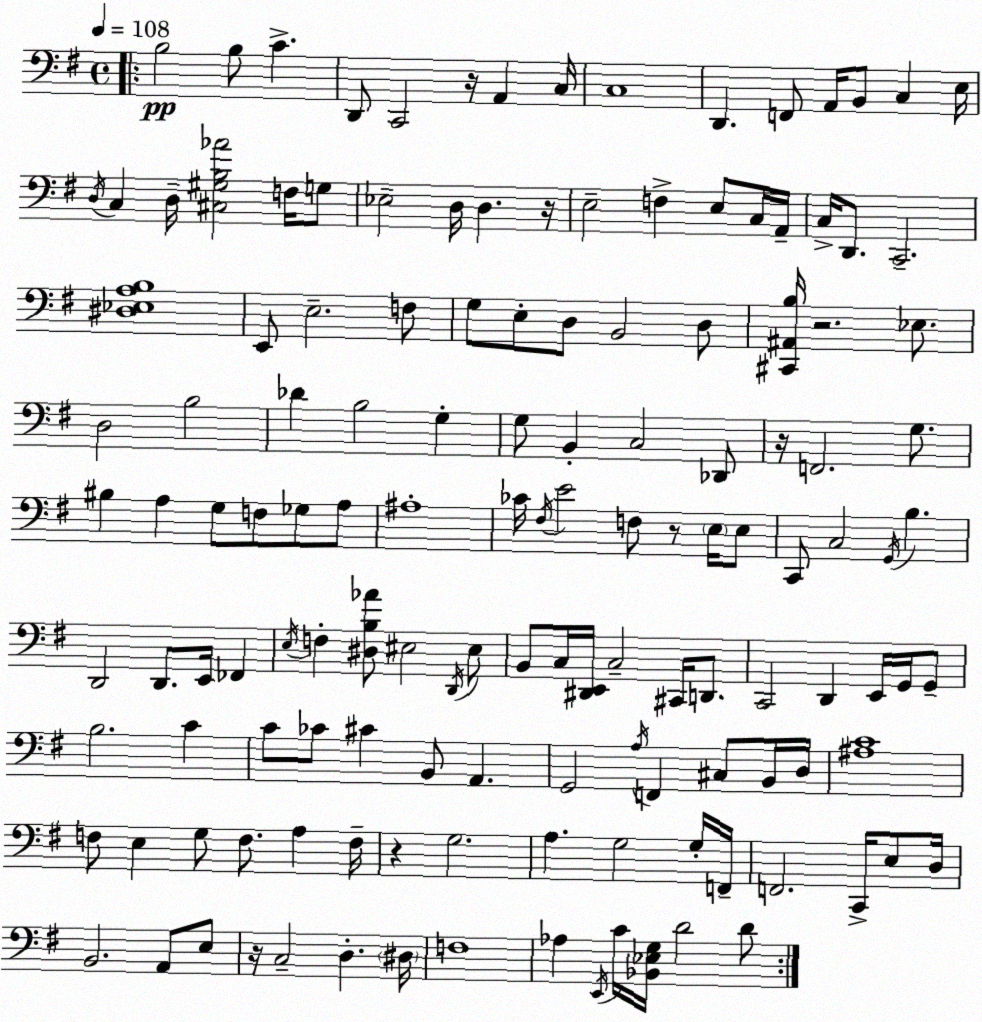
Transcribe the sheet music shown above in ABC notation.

X:1
T:
M:C
L:1/8
Q:1/4=108
K:G clef=bass
|: !pp!B,4 B, !accent!C3 | D,, C,,4 z/2 A,,2 C,/2 | C,8 | D,,3 =F,, A,,/2 B,, C,2 E,/2 |
{/D,/2} C,2 !tenuto!D,/2 [^C,^G,B,_A]4 =F,/2 =G, | !tenuto!_E,4 D,/2 D,3 z/2 | !tenuto!E,4 !accent!=F,2 E, C,/2 !tenuto!A,,/2 | !accent!C,/2 D,,3/2 !tenuto!C,,6 |
[^D,_E,A,B,]8 | E,, !tenuto!E,6 =F, | G, .E, D, B,,4 D, | [^C,,^A,,B,]/2 z6 _E,3/2 |
D,4 B,4 | _D2 B,4 .G,2 | G, .B,,2 C,4 _D,, | z/2 =F,,6 G,3/2 |
^B,2 A,2 G, =F, _G, A, | .^A,8 | _C/2 {/F,/2} E4 =F, z E,/2 E, | C,, C,4 {/G,,/2} B,3 |
D,,4 D,,3/2 E,,/2 _F,,2 | {/E,/2} .=F,2 [^D,B,_A] ^E,4 {/=D,,/2} ^E, | B,, C,/2 [^D,,E,,]/2 !tenuto!C,4 ^C,,/2 =D,,3/2 | C,,4 D,,2 E,,/2 G,,/2 !tenuto!G,, |
B,6 C2 | C _C ^C2 B,, A,,3 | G,,4 {/A,/2} =F,,2 ^C, B,,/2 D,/2 | [^A,C]8 |
=F, E,2 G, =F,3/2 A,2 !tenuto!=F,/2 | z2 G,6 | A,3 G,4 .G,/2 !tenuto!=F,,/2 | =F,,6 !accent!C,,/2 E, D,/2 |
B,,6 A,, E, | z/2 !tenuto!C,4 .D,3 ^D,/2 | =F,8 | _A,2 {/E,,/2} C/2 [_B,,_E,G,]/2 D4 D :|